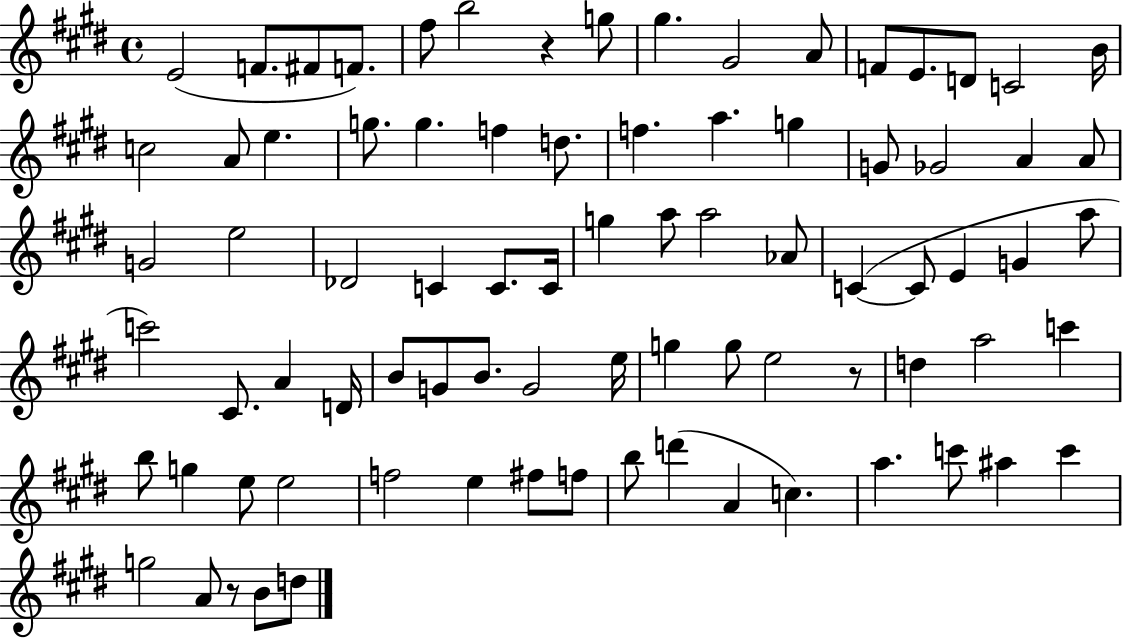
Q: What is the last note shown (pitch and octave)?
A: D5